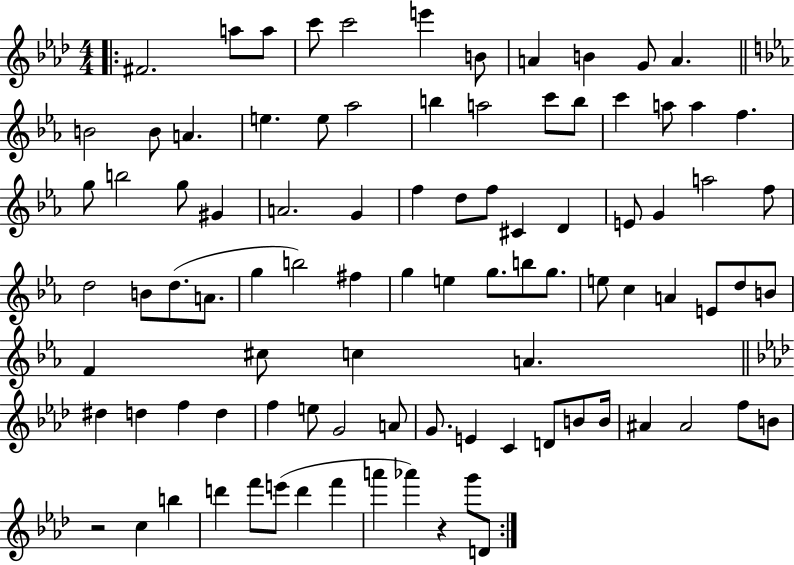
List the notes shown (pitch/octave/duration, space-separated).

F#4/h. A5/e A5/e C6/e C6/h E6/q B4/e A4/q B4/q G4/e A4/q. B4/h B4/e A4/q. E5/q. E5/e Ab5/h B5/q A5/h C6/e B5/e C6/q A5/e A5/q F5/q. G5/e B5/h G5/e G#4/q A4/h. G4/q F5/q D5/e F5/e C#4/q D4/q E4/e G4/q A5/h F5/e D5/h B4/e D5/e. A4/e. G5/q B5/h F#5/q G5/q E5/q G5/e. B5/e G5/e. E5/e C5/q A4/q E4/e D5/e B4/e F4/q C#5/e C5/q A4/q. D#5/q D5/q F5/q D5/q F5/q E5/e G4/h A4/e G4/e. E4/q C4/q D4/e B4/e B4/s A#4/q A#4/h F5/e B4/e R/h C5/q B5/q D6/q F6/e E6/e D6/q F6/q A6/q Ab6/q R/q G6/e D4/e